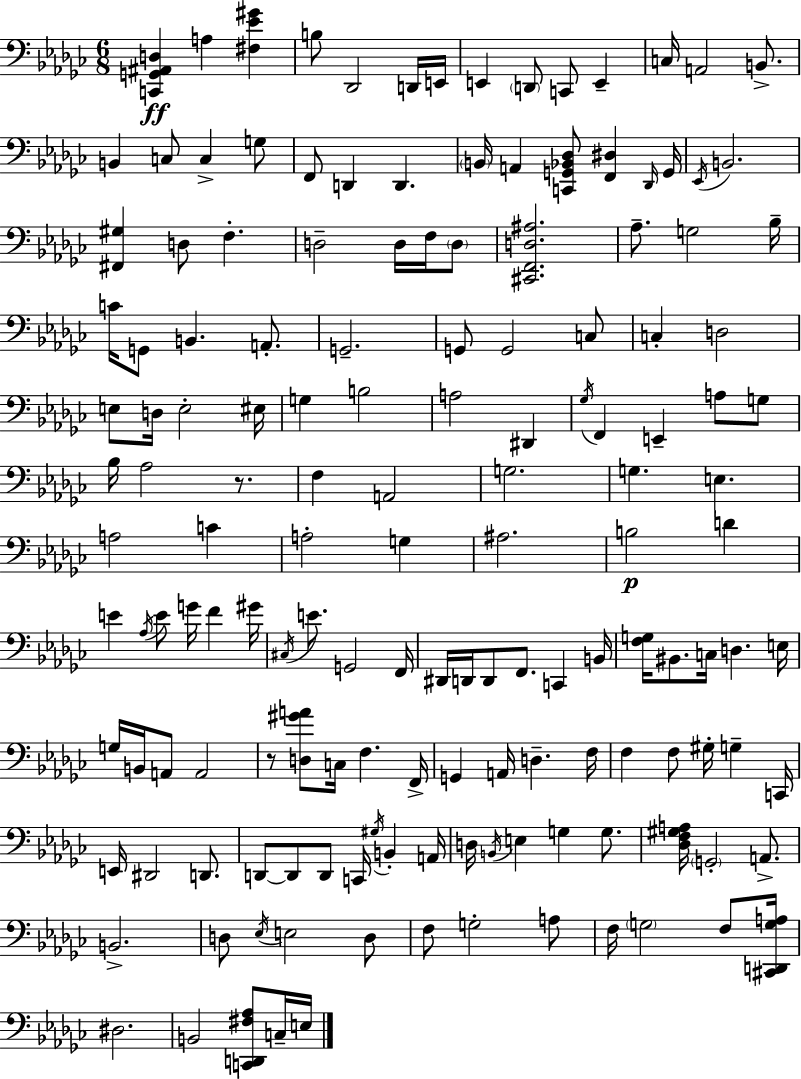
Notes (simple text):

[C2,G2,A#2,D3]/q A3/q [F#3,Eb4,G#4]/q B3/e Db2/h D2/s E2/s E2/q D2/e C2/e E2/q C3/s A2/h B2/e. B2/q C3/e C3/q G3/e F2/e D2/q D2/q. B2/s A2/q [C2,G2,Bb2,Db3]/e [F2,D#3]/q {Db2/s} G2/s {Eb2/s} B2/h. [F#2,G#3]/q D3/e F3/q. D3/h D3/s F3/s D3/e [C#2,F2,D3,A#3]/h. Ab3/e. G3/h Bb3/s C4/s G2/e B2/q. A2/e. G2/h. G2/e G2/h C3/e C3/q D3/h E3/e D3/s E3/h E#3/s G3/q B3/h A3/h D#2/q {Gb3/s} F2/q E2/q A3/e G3/e Bb3/s Ab3/h R/e. F3/q A2/h G3/h. G3/q. E3/q. A3/h C4/q A3/h G3/q A#3/h. B3/h D4/q E4/q {Ab3/s} E4/e G4/s F4/q G#4/s {C#3/s} E4/e. G2/h F2/s D#2/s D2/s D2/e F2/e. C2/q B2/s [F3,G3]/s B#2/e. C3/s D3/q. E3/s G3/s B2/s A2/e A2/h R/e [D3,G#4,A4]/e C3/s F3/q. F2/s G2/q A2/s D3/q. F3/s F3/q F3/e G#3/s G3/q C2/s E2/s D#2/h D2/e. D2/e D2/e D2/e C2/s {G#3/s} B2/q A2/s D3/s {B2/s} E3/q G3/q G3/e. [Db3,F3,G#3,A3]/s G2/h A2/e. B2/h. D3/e {Eb3/s} E3/h D3/e F3/e G3/h A3/e F3/s G3/h F3/e [C#2,D2,G3,A3]/s D#3/h. B2/h [C2,D2,F#3,Ab3]/e C3/s E3/s